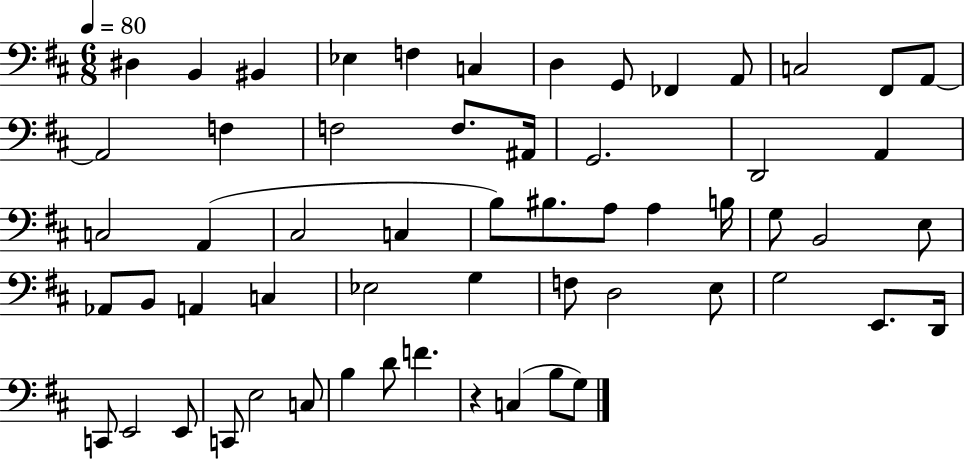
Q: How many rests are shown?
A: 1